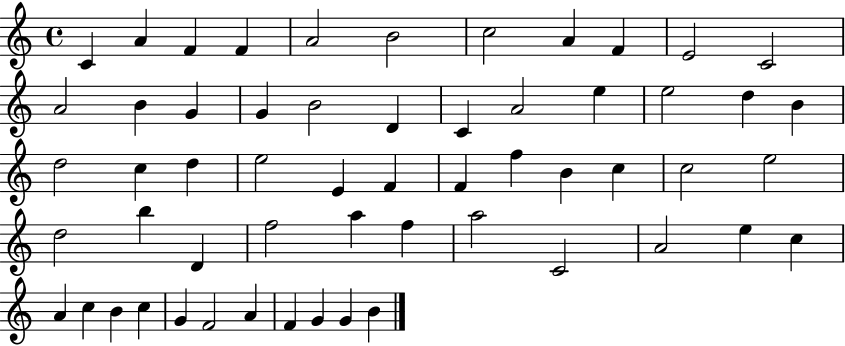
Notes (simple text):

C4/q A4/q F4/q F4/q A4/h B4/h C5/h A4/q F4/q E4/h C4/h A4/h B4/q G4/q G4/q B4/h D4/q C4/q A4/h E5/q E5/h D5/q B4/q D5/h C5/q D5/q E5/h E4/q F4/q F4/q F5/q B4/q C5/q C5/h E5/h D5/h B5/q D4/q F5/h A5/q F5/q A5/h C4/h A4/h E5/q C5/q A4/q C5/q B4/q C5/q G4/q F4/h A4/q F4/q G4/q G4/q B4/q